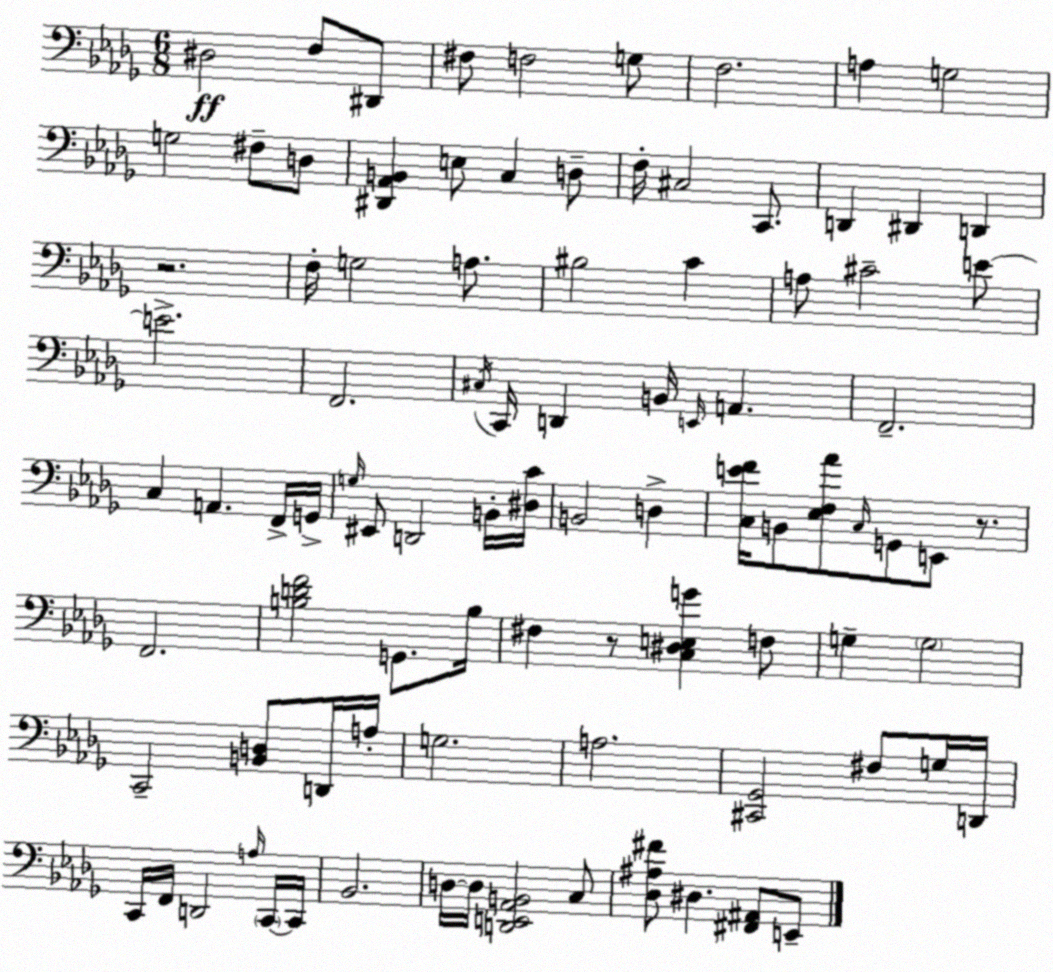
X:1
T:
M:6/8
L:1/8
K:Bbm clef=bass
!ff!^D,4 F, ^D,, | ^F, =F,4 =G, | F,6 | =A,2 =G,4 |
=G,4 !tenuto!^F, =D, | [^D,,A,,=B,,]2 =E, C,2 !tenuto!=D, | .F,/2 ^C,4 =C,,3/2 | =D,,2 ^D,,2 =D,,2 |
z6 | .F,/2 =G,4 =A,3/2 | ^B,4 C2 | =A, !tenuto!^C4 =E- |
!accent!=E6 | F,,6 | {/^C,/2} =C,,/2 =D,,2 =B,,/2 {=E,,/2} =A,,3 | !tenuto!F,,6 |
C,2 =A,,3 !accent!F,,/2 !accent!=G,,/2 | {=G,/2} ^E,, =D,,4 .=B,,/2 [^D,C]/2 | =B,,4 !accent!=D,2 | [C,=EF]/2 =B,, [_E,F,A] {C,/2} =G,, =E,, z3/2 |
F,,6 | [=B,=DF]4 =G,,3/2 =B,/2 | ^F,2 z [C,^D,=E,=G]2 =F, | !tenuto!=G,2 =G,4 |
!tenuto!C,,4 [=B,,=D,] =D,,/2 .=A,/2 | =G,6 | =A,6 | [^C,,G,,]4 ^F, =G,/2 =D,,/2 |
C,,/2 F,,/2 =D,,4 {=A,/2} C,,/2- C,,/2 | B,,6 | =D,/2- =D,/2 [=D,,=E,,A,,=B,,]4 C, | [D,^A,^F] ^D,3 [^F,,^A,,] !tenuto!=E,, |]